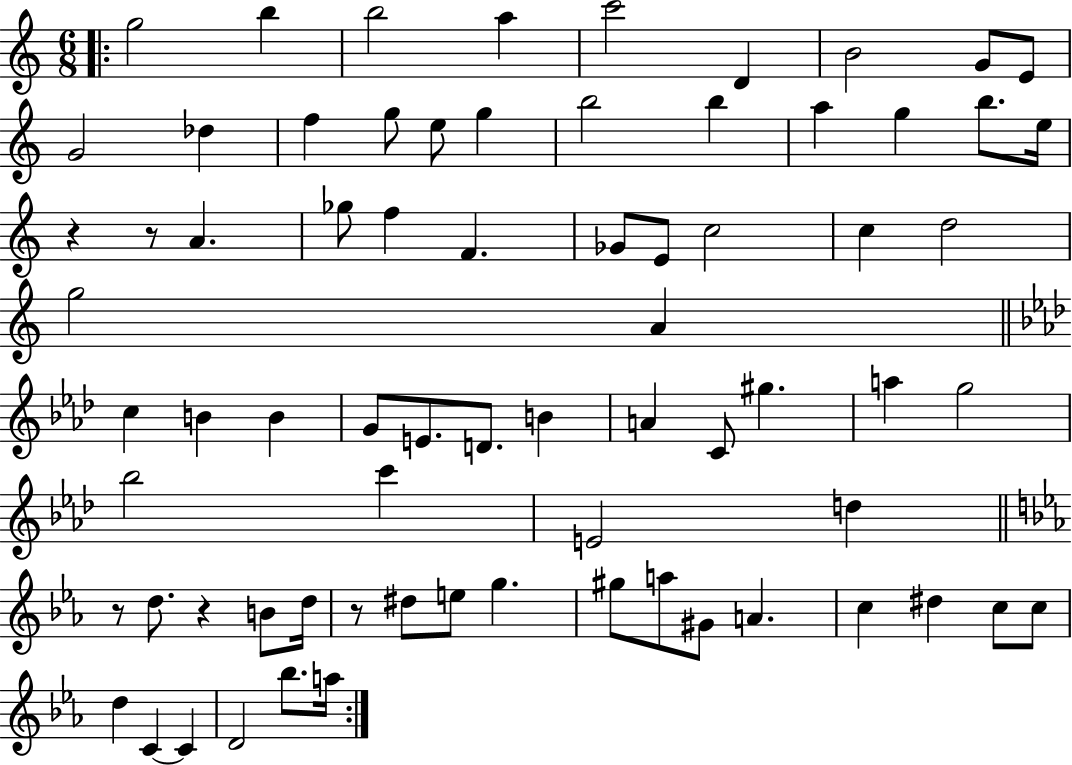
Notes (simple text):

G5/h B5/q B5/h A5/q C6/h D4/q B4/h G4/e E4/e G4/h Db5/q F5/q G5/e E5/e G5/q B5/h B5/q A5/q G5/q B5/e. E5/s R/q R/e A4/q. Gb5/e F5/q F4/q. Gb4/e E4/e C5/h C5/q D5/h G5/h A4/q C5/q B4/q B4/q G4/e E4/e. D4/e. B4/q A4/q C4/e G#5/q. A5/q G5/h Bb5/h C6/q E4/h D5/q R/e D5/e. R/q B4/e D5/s R/e D#5/e E5/e G5/q. G#5/e A5/e G#4/e A4/q. C5/q D#5/q C5/e C5/e D5/q C4/q C4/q D4/h Bb5/e. A5/s